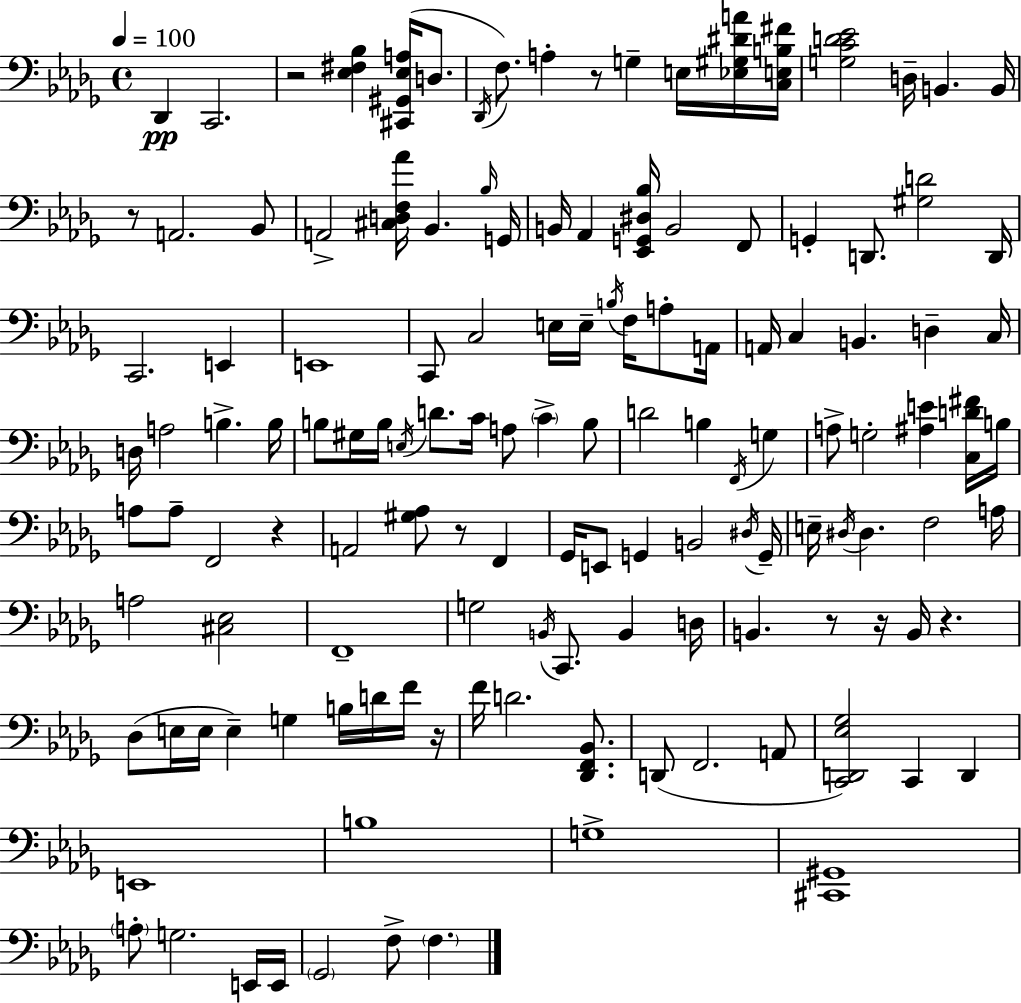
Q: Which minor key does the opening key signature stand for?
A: Bb minor